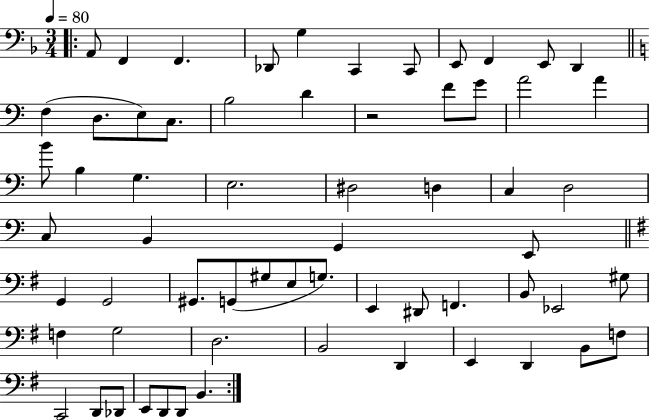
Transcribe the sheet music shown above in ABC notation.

X:1
T:
M:3/4
L:1/8
Q:1/4=80
K:F clef=bass
|: A,, F,,2 F,,3 | _D,, G,2 C,,2 C,, | E,, F,,2 E,, D,,2 ||
K:C clef=bass
(F,2 D,3/2 E,) C,3/2 | B,4 D2 | z4 F G | A4 A2 |
B B,2 G,3 | E,6 | ^D,4 =D,2 | C,2 D,4 |
C, B,,2 G,,2 E,, ||
K:G clef=bass
G,,2 G,,4 | ^G,,3/2 (=G,, ^G, E, =G,3/2) | E,,2 ^D,, =F,,3 | B,, _E,,4 ^G, |
=F,2 G,4 | D,6 | B,,4 D,,2 | E,,2 D,,2 B,, =F, |
C,,4 D,, _D,, | E,, D,, D,, B,,3 :|